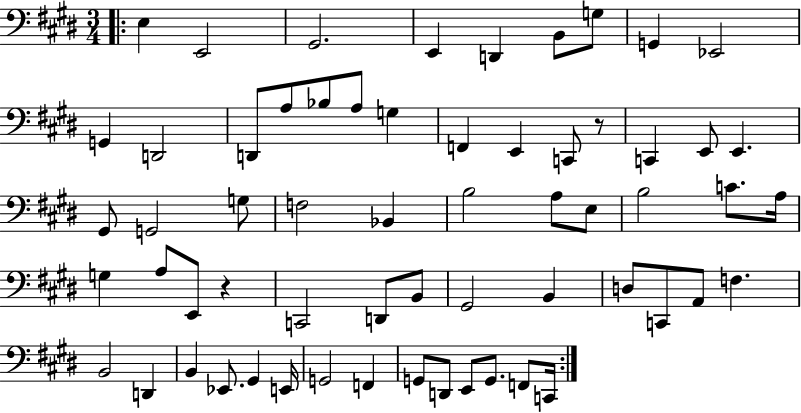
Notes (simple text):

E3/q E2/h G#2/h. E2/q D2/q B2/e G3/e G2/q Eb2/h G2/q D2/h D2/e A3/e Bb3/e A3/e G3/q F2/q E2/q C2/e R/e C2/q E2/e E2/q. G#2/e G2/h G3/e F3/h Bb2/q B3/h A3/e E3/e B3/h C4/e. A3/s G3/q A3/e E2/e R/q C2/h D2/e B2/e G#2/h B2/q D3/e C2/e A2/e F3/q. B2/h D2/q B2/q Eb2/e. G#2/q E2/s G2/h F2/q G2/e D2/e E2/e G2/e. F2/e C2/s